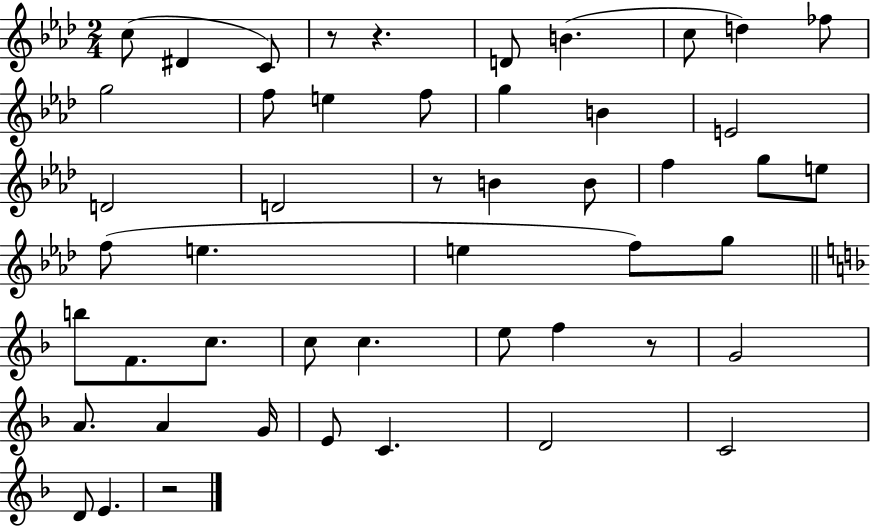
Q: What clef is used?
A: treble